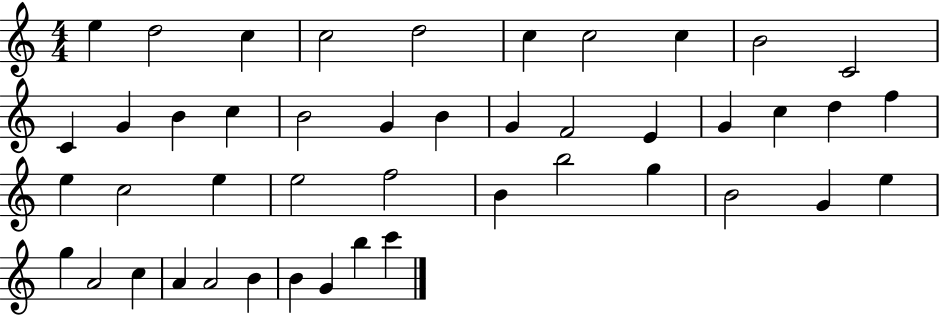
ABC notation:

X:1
T:
M:4/4
L:1/8
K:C
e2 d4 c2 | c4 d4 | c2 c4 c2 | B4 C4 |
C2 G2 B2 c2 | B4 G2 B2 | G2 F4 E2 | G2 c2 d2 f2 |
e2 c4 e2 | e4 f4 | B2 b4 g2 | B4 G2 e2 |
g2 A4 c2 | A2 A4 B2 | B2 G2 b2 c'2 |]